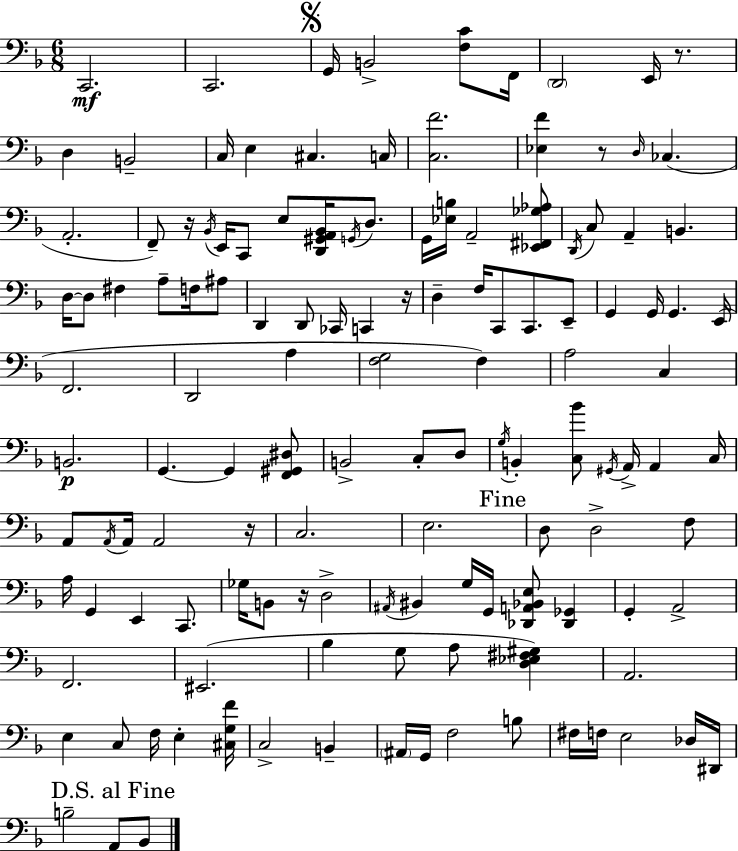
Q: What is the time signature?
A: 6/8